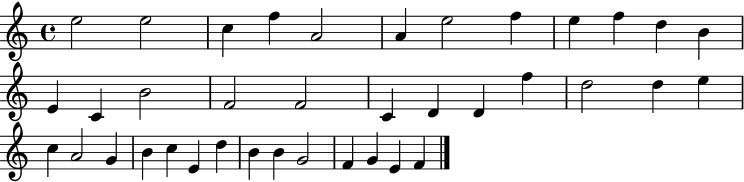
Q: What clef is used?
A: treble